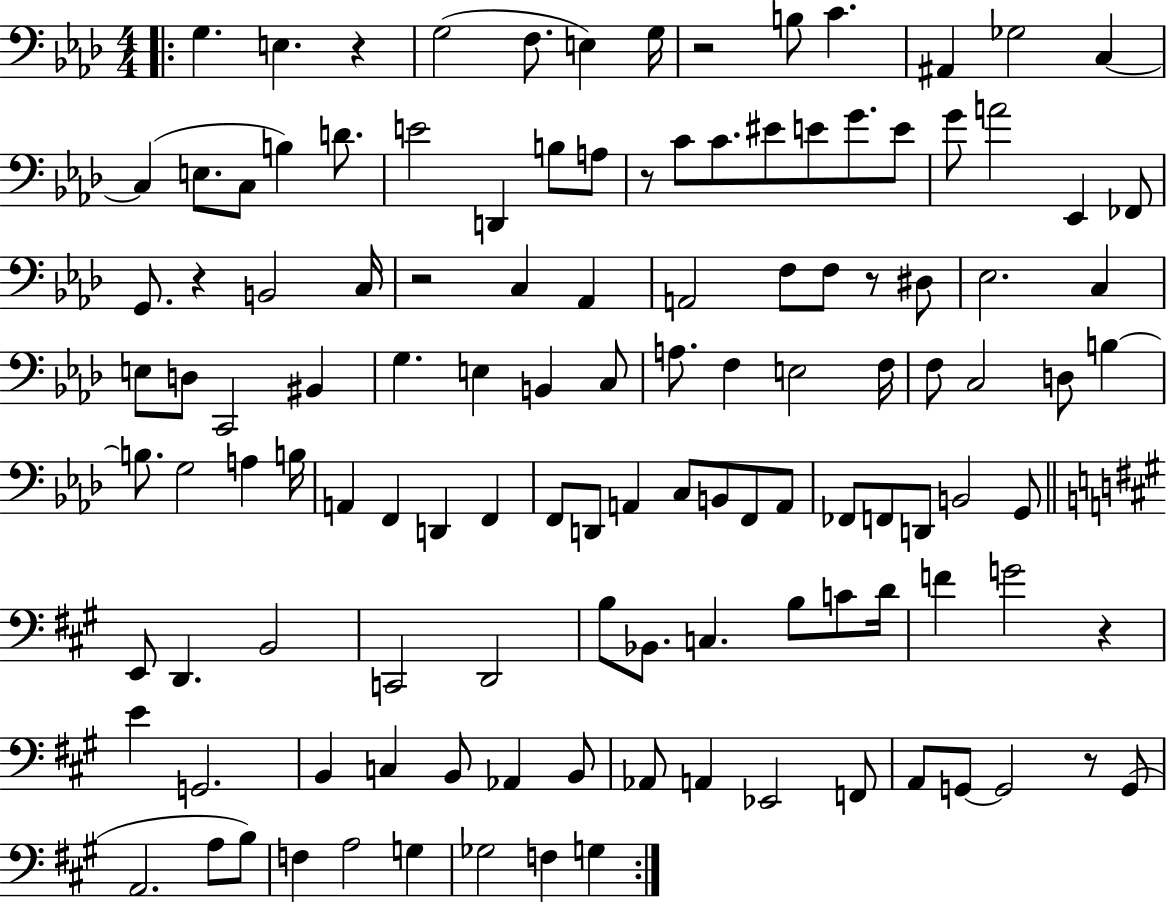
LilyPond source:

{
  \clef bass
  \numericTimeSignature
  \time 4/4
  \key aes \major
  \repeat volta 2 { \bar ".|:" g4. e4. r4 | g2( f8. e4) g16 | r2 b8 c'4. | ais,4 ges2 c4~ | \break c4( e8. c8 b4) d'8. | e'2 d,4 b8 a8 | r8 c'8 c'8. eis'8 e'8 g'8. e'8 | g'8 a'2 ees,4 fes,8 | \break g,8. r4 b,2 c16 | r2 c4 aes,4 | a,2 f8 f8 r8 dis8 | ees2. c4 | \break e8 d8 c,2 bis,4 | g4. e4 b,4 c8 | a8. f4 e2 f16 | f8 c2 d8 b4~ | \break b8. g2 a4 b16 | a,4 f,4 d,4 f,4 | f,8 d,8 a,4 c8 b,8 f,8 a,8 | fes,8 f,8 d,8 b,2 g,8 | \break \bar "||" \break \key a \major e,8 d,4. b,2 | c,2 d,2 | b8 bes,8. c4. b8 c'8 d'16 | f'4 g'2 r4 | \break e'4 g,2. | b,4 c4 b,8 aes,4 b,8 | aes,8 a,4 ees,2 f,8 | a,8 g,8~ g,2 r8 g,8( | \break a,2. a8 b8) | f4 a2 g4 | ges2 f4 g4 | }
}